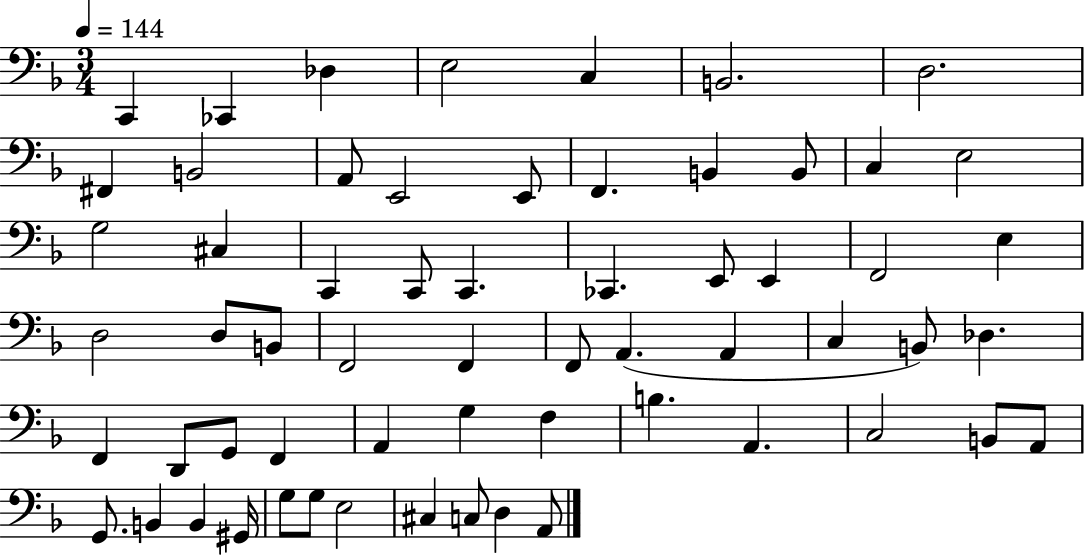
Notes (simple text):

C2/q Cb2/q Db3/q E3/h C3/q B2/h. D3/h. F#2/q B2/h A2/e E2/h E2/e F2/q. B2/q B2/e C3/q E3/h G3/h C#3/q C2/q C2/e C2/q. Cb2/q. E2/e E2/q F2/h E3/q D3/h D3/e B2/e F2/h F2/q F2/e A2/q. A2/q C3/q B2/e Db3/q. F2/q D2/e G2/e F2/q A2/q G3/q F3/q B3/q. A2/q. C3/h B2/e A2/e G2/e. B2/q B2/q G#2/s G3/e G3/e E3/h C#3/q C3/e D3/q A2/e